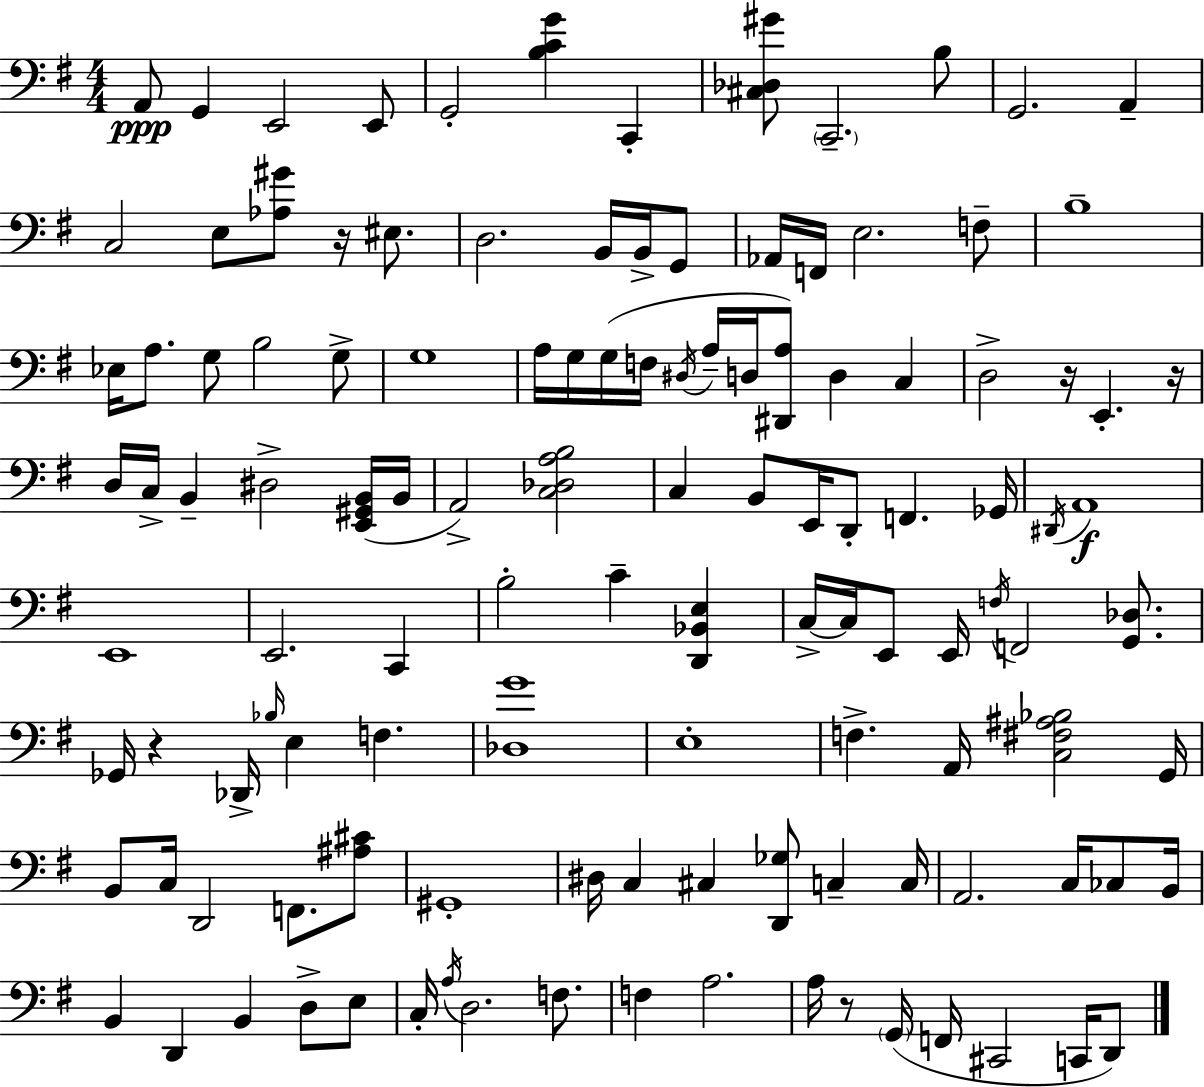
A2/e G2/q E2/h E2/e G2/h [B3,C4,G4]/q C2/q [C#3,Db3,G#4]/e C2/h. B3/e G2/h. A2/q C3/h E3/e [Ab3,G#4]/e R/s E#3/e. D3/h. B2/s B2/s G2/e Ab2/s F2/s E3/h. F3/e B3/w Eb3/s A3/e. G3/e B3/h G3/e G3/w A3/s G3/s G3/s F3/s {D#3/s} A3/s D3/s [D#2,A3]/e D3/q C3/q D3/h R/s E2/q. R/s D3/s C3/s B2/q D#3/h [E2,G#2,B2]/s B2/s A2/h [C3,Db3,A3,B3]/h C3/q B2/e E2/s D2/e F2/q. Gb2/s {D#2/s} A2/w E2/w E2/h. C2/q B3/h C4/q [D2,Bb2,E3]/q C3/s C3/s E2/e E2/s {F3/s} F2/h [G2,Db3]/e. Gb2/s R/q Db2/s {Bb3/s} E3/q F3/q. [Db3,G4]/w E3/w F3/q. A2/s [C3,F#3,A#3,Bb3]/h G2/s B2/e C3/s D2/h F2/e. [A#3,C#4]/e G#2/w D#3/s C3/q C#3/q [D2,Gb3]/e C3/q C3/s A2/h. C3/s Cb3/e B2/s B2/q D2/q B2/q D3/e E3/e C3/s {A3/s} D3/h. F3/e. F3/q A3/h. A3/s R/e G2/s F2/s C#2/h C2/s D2/e